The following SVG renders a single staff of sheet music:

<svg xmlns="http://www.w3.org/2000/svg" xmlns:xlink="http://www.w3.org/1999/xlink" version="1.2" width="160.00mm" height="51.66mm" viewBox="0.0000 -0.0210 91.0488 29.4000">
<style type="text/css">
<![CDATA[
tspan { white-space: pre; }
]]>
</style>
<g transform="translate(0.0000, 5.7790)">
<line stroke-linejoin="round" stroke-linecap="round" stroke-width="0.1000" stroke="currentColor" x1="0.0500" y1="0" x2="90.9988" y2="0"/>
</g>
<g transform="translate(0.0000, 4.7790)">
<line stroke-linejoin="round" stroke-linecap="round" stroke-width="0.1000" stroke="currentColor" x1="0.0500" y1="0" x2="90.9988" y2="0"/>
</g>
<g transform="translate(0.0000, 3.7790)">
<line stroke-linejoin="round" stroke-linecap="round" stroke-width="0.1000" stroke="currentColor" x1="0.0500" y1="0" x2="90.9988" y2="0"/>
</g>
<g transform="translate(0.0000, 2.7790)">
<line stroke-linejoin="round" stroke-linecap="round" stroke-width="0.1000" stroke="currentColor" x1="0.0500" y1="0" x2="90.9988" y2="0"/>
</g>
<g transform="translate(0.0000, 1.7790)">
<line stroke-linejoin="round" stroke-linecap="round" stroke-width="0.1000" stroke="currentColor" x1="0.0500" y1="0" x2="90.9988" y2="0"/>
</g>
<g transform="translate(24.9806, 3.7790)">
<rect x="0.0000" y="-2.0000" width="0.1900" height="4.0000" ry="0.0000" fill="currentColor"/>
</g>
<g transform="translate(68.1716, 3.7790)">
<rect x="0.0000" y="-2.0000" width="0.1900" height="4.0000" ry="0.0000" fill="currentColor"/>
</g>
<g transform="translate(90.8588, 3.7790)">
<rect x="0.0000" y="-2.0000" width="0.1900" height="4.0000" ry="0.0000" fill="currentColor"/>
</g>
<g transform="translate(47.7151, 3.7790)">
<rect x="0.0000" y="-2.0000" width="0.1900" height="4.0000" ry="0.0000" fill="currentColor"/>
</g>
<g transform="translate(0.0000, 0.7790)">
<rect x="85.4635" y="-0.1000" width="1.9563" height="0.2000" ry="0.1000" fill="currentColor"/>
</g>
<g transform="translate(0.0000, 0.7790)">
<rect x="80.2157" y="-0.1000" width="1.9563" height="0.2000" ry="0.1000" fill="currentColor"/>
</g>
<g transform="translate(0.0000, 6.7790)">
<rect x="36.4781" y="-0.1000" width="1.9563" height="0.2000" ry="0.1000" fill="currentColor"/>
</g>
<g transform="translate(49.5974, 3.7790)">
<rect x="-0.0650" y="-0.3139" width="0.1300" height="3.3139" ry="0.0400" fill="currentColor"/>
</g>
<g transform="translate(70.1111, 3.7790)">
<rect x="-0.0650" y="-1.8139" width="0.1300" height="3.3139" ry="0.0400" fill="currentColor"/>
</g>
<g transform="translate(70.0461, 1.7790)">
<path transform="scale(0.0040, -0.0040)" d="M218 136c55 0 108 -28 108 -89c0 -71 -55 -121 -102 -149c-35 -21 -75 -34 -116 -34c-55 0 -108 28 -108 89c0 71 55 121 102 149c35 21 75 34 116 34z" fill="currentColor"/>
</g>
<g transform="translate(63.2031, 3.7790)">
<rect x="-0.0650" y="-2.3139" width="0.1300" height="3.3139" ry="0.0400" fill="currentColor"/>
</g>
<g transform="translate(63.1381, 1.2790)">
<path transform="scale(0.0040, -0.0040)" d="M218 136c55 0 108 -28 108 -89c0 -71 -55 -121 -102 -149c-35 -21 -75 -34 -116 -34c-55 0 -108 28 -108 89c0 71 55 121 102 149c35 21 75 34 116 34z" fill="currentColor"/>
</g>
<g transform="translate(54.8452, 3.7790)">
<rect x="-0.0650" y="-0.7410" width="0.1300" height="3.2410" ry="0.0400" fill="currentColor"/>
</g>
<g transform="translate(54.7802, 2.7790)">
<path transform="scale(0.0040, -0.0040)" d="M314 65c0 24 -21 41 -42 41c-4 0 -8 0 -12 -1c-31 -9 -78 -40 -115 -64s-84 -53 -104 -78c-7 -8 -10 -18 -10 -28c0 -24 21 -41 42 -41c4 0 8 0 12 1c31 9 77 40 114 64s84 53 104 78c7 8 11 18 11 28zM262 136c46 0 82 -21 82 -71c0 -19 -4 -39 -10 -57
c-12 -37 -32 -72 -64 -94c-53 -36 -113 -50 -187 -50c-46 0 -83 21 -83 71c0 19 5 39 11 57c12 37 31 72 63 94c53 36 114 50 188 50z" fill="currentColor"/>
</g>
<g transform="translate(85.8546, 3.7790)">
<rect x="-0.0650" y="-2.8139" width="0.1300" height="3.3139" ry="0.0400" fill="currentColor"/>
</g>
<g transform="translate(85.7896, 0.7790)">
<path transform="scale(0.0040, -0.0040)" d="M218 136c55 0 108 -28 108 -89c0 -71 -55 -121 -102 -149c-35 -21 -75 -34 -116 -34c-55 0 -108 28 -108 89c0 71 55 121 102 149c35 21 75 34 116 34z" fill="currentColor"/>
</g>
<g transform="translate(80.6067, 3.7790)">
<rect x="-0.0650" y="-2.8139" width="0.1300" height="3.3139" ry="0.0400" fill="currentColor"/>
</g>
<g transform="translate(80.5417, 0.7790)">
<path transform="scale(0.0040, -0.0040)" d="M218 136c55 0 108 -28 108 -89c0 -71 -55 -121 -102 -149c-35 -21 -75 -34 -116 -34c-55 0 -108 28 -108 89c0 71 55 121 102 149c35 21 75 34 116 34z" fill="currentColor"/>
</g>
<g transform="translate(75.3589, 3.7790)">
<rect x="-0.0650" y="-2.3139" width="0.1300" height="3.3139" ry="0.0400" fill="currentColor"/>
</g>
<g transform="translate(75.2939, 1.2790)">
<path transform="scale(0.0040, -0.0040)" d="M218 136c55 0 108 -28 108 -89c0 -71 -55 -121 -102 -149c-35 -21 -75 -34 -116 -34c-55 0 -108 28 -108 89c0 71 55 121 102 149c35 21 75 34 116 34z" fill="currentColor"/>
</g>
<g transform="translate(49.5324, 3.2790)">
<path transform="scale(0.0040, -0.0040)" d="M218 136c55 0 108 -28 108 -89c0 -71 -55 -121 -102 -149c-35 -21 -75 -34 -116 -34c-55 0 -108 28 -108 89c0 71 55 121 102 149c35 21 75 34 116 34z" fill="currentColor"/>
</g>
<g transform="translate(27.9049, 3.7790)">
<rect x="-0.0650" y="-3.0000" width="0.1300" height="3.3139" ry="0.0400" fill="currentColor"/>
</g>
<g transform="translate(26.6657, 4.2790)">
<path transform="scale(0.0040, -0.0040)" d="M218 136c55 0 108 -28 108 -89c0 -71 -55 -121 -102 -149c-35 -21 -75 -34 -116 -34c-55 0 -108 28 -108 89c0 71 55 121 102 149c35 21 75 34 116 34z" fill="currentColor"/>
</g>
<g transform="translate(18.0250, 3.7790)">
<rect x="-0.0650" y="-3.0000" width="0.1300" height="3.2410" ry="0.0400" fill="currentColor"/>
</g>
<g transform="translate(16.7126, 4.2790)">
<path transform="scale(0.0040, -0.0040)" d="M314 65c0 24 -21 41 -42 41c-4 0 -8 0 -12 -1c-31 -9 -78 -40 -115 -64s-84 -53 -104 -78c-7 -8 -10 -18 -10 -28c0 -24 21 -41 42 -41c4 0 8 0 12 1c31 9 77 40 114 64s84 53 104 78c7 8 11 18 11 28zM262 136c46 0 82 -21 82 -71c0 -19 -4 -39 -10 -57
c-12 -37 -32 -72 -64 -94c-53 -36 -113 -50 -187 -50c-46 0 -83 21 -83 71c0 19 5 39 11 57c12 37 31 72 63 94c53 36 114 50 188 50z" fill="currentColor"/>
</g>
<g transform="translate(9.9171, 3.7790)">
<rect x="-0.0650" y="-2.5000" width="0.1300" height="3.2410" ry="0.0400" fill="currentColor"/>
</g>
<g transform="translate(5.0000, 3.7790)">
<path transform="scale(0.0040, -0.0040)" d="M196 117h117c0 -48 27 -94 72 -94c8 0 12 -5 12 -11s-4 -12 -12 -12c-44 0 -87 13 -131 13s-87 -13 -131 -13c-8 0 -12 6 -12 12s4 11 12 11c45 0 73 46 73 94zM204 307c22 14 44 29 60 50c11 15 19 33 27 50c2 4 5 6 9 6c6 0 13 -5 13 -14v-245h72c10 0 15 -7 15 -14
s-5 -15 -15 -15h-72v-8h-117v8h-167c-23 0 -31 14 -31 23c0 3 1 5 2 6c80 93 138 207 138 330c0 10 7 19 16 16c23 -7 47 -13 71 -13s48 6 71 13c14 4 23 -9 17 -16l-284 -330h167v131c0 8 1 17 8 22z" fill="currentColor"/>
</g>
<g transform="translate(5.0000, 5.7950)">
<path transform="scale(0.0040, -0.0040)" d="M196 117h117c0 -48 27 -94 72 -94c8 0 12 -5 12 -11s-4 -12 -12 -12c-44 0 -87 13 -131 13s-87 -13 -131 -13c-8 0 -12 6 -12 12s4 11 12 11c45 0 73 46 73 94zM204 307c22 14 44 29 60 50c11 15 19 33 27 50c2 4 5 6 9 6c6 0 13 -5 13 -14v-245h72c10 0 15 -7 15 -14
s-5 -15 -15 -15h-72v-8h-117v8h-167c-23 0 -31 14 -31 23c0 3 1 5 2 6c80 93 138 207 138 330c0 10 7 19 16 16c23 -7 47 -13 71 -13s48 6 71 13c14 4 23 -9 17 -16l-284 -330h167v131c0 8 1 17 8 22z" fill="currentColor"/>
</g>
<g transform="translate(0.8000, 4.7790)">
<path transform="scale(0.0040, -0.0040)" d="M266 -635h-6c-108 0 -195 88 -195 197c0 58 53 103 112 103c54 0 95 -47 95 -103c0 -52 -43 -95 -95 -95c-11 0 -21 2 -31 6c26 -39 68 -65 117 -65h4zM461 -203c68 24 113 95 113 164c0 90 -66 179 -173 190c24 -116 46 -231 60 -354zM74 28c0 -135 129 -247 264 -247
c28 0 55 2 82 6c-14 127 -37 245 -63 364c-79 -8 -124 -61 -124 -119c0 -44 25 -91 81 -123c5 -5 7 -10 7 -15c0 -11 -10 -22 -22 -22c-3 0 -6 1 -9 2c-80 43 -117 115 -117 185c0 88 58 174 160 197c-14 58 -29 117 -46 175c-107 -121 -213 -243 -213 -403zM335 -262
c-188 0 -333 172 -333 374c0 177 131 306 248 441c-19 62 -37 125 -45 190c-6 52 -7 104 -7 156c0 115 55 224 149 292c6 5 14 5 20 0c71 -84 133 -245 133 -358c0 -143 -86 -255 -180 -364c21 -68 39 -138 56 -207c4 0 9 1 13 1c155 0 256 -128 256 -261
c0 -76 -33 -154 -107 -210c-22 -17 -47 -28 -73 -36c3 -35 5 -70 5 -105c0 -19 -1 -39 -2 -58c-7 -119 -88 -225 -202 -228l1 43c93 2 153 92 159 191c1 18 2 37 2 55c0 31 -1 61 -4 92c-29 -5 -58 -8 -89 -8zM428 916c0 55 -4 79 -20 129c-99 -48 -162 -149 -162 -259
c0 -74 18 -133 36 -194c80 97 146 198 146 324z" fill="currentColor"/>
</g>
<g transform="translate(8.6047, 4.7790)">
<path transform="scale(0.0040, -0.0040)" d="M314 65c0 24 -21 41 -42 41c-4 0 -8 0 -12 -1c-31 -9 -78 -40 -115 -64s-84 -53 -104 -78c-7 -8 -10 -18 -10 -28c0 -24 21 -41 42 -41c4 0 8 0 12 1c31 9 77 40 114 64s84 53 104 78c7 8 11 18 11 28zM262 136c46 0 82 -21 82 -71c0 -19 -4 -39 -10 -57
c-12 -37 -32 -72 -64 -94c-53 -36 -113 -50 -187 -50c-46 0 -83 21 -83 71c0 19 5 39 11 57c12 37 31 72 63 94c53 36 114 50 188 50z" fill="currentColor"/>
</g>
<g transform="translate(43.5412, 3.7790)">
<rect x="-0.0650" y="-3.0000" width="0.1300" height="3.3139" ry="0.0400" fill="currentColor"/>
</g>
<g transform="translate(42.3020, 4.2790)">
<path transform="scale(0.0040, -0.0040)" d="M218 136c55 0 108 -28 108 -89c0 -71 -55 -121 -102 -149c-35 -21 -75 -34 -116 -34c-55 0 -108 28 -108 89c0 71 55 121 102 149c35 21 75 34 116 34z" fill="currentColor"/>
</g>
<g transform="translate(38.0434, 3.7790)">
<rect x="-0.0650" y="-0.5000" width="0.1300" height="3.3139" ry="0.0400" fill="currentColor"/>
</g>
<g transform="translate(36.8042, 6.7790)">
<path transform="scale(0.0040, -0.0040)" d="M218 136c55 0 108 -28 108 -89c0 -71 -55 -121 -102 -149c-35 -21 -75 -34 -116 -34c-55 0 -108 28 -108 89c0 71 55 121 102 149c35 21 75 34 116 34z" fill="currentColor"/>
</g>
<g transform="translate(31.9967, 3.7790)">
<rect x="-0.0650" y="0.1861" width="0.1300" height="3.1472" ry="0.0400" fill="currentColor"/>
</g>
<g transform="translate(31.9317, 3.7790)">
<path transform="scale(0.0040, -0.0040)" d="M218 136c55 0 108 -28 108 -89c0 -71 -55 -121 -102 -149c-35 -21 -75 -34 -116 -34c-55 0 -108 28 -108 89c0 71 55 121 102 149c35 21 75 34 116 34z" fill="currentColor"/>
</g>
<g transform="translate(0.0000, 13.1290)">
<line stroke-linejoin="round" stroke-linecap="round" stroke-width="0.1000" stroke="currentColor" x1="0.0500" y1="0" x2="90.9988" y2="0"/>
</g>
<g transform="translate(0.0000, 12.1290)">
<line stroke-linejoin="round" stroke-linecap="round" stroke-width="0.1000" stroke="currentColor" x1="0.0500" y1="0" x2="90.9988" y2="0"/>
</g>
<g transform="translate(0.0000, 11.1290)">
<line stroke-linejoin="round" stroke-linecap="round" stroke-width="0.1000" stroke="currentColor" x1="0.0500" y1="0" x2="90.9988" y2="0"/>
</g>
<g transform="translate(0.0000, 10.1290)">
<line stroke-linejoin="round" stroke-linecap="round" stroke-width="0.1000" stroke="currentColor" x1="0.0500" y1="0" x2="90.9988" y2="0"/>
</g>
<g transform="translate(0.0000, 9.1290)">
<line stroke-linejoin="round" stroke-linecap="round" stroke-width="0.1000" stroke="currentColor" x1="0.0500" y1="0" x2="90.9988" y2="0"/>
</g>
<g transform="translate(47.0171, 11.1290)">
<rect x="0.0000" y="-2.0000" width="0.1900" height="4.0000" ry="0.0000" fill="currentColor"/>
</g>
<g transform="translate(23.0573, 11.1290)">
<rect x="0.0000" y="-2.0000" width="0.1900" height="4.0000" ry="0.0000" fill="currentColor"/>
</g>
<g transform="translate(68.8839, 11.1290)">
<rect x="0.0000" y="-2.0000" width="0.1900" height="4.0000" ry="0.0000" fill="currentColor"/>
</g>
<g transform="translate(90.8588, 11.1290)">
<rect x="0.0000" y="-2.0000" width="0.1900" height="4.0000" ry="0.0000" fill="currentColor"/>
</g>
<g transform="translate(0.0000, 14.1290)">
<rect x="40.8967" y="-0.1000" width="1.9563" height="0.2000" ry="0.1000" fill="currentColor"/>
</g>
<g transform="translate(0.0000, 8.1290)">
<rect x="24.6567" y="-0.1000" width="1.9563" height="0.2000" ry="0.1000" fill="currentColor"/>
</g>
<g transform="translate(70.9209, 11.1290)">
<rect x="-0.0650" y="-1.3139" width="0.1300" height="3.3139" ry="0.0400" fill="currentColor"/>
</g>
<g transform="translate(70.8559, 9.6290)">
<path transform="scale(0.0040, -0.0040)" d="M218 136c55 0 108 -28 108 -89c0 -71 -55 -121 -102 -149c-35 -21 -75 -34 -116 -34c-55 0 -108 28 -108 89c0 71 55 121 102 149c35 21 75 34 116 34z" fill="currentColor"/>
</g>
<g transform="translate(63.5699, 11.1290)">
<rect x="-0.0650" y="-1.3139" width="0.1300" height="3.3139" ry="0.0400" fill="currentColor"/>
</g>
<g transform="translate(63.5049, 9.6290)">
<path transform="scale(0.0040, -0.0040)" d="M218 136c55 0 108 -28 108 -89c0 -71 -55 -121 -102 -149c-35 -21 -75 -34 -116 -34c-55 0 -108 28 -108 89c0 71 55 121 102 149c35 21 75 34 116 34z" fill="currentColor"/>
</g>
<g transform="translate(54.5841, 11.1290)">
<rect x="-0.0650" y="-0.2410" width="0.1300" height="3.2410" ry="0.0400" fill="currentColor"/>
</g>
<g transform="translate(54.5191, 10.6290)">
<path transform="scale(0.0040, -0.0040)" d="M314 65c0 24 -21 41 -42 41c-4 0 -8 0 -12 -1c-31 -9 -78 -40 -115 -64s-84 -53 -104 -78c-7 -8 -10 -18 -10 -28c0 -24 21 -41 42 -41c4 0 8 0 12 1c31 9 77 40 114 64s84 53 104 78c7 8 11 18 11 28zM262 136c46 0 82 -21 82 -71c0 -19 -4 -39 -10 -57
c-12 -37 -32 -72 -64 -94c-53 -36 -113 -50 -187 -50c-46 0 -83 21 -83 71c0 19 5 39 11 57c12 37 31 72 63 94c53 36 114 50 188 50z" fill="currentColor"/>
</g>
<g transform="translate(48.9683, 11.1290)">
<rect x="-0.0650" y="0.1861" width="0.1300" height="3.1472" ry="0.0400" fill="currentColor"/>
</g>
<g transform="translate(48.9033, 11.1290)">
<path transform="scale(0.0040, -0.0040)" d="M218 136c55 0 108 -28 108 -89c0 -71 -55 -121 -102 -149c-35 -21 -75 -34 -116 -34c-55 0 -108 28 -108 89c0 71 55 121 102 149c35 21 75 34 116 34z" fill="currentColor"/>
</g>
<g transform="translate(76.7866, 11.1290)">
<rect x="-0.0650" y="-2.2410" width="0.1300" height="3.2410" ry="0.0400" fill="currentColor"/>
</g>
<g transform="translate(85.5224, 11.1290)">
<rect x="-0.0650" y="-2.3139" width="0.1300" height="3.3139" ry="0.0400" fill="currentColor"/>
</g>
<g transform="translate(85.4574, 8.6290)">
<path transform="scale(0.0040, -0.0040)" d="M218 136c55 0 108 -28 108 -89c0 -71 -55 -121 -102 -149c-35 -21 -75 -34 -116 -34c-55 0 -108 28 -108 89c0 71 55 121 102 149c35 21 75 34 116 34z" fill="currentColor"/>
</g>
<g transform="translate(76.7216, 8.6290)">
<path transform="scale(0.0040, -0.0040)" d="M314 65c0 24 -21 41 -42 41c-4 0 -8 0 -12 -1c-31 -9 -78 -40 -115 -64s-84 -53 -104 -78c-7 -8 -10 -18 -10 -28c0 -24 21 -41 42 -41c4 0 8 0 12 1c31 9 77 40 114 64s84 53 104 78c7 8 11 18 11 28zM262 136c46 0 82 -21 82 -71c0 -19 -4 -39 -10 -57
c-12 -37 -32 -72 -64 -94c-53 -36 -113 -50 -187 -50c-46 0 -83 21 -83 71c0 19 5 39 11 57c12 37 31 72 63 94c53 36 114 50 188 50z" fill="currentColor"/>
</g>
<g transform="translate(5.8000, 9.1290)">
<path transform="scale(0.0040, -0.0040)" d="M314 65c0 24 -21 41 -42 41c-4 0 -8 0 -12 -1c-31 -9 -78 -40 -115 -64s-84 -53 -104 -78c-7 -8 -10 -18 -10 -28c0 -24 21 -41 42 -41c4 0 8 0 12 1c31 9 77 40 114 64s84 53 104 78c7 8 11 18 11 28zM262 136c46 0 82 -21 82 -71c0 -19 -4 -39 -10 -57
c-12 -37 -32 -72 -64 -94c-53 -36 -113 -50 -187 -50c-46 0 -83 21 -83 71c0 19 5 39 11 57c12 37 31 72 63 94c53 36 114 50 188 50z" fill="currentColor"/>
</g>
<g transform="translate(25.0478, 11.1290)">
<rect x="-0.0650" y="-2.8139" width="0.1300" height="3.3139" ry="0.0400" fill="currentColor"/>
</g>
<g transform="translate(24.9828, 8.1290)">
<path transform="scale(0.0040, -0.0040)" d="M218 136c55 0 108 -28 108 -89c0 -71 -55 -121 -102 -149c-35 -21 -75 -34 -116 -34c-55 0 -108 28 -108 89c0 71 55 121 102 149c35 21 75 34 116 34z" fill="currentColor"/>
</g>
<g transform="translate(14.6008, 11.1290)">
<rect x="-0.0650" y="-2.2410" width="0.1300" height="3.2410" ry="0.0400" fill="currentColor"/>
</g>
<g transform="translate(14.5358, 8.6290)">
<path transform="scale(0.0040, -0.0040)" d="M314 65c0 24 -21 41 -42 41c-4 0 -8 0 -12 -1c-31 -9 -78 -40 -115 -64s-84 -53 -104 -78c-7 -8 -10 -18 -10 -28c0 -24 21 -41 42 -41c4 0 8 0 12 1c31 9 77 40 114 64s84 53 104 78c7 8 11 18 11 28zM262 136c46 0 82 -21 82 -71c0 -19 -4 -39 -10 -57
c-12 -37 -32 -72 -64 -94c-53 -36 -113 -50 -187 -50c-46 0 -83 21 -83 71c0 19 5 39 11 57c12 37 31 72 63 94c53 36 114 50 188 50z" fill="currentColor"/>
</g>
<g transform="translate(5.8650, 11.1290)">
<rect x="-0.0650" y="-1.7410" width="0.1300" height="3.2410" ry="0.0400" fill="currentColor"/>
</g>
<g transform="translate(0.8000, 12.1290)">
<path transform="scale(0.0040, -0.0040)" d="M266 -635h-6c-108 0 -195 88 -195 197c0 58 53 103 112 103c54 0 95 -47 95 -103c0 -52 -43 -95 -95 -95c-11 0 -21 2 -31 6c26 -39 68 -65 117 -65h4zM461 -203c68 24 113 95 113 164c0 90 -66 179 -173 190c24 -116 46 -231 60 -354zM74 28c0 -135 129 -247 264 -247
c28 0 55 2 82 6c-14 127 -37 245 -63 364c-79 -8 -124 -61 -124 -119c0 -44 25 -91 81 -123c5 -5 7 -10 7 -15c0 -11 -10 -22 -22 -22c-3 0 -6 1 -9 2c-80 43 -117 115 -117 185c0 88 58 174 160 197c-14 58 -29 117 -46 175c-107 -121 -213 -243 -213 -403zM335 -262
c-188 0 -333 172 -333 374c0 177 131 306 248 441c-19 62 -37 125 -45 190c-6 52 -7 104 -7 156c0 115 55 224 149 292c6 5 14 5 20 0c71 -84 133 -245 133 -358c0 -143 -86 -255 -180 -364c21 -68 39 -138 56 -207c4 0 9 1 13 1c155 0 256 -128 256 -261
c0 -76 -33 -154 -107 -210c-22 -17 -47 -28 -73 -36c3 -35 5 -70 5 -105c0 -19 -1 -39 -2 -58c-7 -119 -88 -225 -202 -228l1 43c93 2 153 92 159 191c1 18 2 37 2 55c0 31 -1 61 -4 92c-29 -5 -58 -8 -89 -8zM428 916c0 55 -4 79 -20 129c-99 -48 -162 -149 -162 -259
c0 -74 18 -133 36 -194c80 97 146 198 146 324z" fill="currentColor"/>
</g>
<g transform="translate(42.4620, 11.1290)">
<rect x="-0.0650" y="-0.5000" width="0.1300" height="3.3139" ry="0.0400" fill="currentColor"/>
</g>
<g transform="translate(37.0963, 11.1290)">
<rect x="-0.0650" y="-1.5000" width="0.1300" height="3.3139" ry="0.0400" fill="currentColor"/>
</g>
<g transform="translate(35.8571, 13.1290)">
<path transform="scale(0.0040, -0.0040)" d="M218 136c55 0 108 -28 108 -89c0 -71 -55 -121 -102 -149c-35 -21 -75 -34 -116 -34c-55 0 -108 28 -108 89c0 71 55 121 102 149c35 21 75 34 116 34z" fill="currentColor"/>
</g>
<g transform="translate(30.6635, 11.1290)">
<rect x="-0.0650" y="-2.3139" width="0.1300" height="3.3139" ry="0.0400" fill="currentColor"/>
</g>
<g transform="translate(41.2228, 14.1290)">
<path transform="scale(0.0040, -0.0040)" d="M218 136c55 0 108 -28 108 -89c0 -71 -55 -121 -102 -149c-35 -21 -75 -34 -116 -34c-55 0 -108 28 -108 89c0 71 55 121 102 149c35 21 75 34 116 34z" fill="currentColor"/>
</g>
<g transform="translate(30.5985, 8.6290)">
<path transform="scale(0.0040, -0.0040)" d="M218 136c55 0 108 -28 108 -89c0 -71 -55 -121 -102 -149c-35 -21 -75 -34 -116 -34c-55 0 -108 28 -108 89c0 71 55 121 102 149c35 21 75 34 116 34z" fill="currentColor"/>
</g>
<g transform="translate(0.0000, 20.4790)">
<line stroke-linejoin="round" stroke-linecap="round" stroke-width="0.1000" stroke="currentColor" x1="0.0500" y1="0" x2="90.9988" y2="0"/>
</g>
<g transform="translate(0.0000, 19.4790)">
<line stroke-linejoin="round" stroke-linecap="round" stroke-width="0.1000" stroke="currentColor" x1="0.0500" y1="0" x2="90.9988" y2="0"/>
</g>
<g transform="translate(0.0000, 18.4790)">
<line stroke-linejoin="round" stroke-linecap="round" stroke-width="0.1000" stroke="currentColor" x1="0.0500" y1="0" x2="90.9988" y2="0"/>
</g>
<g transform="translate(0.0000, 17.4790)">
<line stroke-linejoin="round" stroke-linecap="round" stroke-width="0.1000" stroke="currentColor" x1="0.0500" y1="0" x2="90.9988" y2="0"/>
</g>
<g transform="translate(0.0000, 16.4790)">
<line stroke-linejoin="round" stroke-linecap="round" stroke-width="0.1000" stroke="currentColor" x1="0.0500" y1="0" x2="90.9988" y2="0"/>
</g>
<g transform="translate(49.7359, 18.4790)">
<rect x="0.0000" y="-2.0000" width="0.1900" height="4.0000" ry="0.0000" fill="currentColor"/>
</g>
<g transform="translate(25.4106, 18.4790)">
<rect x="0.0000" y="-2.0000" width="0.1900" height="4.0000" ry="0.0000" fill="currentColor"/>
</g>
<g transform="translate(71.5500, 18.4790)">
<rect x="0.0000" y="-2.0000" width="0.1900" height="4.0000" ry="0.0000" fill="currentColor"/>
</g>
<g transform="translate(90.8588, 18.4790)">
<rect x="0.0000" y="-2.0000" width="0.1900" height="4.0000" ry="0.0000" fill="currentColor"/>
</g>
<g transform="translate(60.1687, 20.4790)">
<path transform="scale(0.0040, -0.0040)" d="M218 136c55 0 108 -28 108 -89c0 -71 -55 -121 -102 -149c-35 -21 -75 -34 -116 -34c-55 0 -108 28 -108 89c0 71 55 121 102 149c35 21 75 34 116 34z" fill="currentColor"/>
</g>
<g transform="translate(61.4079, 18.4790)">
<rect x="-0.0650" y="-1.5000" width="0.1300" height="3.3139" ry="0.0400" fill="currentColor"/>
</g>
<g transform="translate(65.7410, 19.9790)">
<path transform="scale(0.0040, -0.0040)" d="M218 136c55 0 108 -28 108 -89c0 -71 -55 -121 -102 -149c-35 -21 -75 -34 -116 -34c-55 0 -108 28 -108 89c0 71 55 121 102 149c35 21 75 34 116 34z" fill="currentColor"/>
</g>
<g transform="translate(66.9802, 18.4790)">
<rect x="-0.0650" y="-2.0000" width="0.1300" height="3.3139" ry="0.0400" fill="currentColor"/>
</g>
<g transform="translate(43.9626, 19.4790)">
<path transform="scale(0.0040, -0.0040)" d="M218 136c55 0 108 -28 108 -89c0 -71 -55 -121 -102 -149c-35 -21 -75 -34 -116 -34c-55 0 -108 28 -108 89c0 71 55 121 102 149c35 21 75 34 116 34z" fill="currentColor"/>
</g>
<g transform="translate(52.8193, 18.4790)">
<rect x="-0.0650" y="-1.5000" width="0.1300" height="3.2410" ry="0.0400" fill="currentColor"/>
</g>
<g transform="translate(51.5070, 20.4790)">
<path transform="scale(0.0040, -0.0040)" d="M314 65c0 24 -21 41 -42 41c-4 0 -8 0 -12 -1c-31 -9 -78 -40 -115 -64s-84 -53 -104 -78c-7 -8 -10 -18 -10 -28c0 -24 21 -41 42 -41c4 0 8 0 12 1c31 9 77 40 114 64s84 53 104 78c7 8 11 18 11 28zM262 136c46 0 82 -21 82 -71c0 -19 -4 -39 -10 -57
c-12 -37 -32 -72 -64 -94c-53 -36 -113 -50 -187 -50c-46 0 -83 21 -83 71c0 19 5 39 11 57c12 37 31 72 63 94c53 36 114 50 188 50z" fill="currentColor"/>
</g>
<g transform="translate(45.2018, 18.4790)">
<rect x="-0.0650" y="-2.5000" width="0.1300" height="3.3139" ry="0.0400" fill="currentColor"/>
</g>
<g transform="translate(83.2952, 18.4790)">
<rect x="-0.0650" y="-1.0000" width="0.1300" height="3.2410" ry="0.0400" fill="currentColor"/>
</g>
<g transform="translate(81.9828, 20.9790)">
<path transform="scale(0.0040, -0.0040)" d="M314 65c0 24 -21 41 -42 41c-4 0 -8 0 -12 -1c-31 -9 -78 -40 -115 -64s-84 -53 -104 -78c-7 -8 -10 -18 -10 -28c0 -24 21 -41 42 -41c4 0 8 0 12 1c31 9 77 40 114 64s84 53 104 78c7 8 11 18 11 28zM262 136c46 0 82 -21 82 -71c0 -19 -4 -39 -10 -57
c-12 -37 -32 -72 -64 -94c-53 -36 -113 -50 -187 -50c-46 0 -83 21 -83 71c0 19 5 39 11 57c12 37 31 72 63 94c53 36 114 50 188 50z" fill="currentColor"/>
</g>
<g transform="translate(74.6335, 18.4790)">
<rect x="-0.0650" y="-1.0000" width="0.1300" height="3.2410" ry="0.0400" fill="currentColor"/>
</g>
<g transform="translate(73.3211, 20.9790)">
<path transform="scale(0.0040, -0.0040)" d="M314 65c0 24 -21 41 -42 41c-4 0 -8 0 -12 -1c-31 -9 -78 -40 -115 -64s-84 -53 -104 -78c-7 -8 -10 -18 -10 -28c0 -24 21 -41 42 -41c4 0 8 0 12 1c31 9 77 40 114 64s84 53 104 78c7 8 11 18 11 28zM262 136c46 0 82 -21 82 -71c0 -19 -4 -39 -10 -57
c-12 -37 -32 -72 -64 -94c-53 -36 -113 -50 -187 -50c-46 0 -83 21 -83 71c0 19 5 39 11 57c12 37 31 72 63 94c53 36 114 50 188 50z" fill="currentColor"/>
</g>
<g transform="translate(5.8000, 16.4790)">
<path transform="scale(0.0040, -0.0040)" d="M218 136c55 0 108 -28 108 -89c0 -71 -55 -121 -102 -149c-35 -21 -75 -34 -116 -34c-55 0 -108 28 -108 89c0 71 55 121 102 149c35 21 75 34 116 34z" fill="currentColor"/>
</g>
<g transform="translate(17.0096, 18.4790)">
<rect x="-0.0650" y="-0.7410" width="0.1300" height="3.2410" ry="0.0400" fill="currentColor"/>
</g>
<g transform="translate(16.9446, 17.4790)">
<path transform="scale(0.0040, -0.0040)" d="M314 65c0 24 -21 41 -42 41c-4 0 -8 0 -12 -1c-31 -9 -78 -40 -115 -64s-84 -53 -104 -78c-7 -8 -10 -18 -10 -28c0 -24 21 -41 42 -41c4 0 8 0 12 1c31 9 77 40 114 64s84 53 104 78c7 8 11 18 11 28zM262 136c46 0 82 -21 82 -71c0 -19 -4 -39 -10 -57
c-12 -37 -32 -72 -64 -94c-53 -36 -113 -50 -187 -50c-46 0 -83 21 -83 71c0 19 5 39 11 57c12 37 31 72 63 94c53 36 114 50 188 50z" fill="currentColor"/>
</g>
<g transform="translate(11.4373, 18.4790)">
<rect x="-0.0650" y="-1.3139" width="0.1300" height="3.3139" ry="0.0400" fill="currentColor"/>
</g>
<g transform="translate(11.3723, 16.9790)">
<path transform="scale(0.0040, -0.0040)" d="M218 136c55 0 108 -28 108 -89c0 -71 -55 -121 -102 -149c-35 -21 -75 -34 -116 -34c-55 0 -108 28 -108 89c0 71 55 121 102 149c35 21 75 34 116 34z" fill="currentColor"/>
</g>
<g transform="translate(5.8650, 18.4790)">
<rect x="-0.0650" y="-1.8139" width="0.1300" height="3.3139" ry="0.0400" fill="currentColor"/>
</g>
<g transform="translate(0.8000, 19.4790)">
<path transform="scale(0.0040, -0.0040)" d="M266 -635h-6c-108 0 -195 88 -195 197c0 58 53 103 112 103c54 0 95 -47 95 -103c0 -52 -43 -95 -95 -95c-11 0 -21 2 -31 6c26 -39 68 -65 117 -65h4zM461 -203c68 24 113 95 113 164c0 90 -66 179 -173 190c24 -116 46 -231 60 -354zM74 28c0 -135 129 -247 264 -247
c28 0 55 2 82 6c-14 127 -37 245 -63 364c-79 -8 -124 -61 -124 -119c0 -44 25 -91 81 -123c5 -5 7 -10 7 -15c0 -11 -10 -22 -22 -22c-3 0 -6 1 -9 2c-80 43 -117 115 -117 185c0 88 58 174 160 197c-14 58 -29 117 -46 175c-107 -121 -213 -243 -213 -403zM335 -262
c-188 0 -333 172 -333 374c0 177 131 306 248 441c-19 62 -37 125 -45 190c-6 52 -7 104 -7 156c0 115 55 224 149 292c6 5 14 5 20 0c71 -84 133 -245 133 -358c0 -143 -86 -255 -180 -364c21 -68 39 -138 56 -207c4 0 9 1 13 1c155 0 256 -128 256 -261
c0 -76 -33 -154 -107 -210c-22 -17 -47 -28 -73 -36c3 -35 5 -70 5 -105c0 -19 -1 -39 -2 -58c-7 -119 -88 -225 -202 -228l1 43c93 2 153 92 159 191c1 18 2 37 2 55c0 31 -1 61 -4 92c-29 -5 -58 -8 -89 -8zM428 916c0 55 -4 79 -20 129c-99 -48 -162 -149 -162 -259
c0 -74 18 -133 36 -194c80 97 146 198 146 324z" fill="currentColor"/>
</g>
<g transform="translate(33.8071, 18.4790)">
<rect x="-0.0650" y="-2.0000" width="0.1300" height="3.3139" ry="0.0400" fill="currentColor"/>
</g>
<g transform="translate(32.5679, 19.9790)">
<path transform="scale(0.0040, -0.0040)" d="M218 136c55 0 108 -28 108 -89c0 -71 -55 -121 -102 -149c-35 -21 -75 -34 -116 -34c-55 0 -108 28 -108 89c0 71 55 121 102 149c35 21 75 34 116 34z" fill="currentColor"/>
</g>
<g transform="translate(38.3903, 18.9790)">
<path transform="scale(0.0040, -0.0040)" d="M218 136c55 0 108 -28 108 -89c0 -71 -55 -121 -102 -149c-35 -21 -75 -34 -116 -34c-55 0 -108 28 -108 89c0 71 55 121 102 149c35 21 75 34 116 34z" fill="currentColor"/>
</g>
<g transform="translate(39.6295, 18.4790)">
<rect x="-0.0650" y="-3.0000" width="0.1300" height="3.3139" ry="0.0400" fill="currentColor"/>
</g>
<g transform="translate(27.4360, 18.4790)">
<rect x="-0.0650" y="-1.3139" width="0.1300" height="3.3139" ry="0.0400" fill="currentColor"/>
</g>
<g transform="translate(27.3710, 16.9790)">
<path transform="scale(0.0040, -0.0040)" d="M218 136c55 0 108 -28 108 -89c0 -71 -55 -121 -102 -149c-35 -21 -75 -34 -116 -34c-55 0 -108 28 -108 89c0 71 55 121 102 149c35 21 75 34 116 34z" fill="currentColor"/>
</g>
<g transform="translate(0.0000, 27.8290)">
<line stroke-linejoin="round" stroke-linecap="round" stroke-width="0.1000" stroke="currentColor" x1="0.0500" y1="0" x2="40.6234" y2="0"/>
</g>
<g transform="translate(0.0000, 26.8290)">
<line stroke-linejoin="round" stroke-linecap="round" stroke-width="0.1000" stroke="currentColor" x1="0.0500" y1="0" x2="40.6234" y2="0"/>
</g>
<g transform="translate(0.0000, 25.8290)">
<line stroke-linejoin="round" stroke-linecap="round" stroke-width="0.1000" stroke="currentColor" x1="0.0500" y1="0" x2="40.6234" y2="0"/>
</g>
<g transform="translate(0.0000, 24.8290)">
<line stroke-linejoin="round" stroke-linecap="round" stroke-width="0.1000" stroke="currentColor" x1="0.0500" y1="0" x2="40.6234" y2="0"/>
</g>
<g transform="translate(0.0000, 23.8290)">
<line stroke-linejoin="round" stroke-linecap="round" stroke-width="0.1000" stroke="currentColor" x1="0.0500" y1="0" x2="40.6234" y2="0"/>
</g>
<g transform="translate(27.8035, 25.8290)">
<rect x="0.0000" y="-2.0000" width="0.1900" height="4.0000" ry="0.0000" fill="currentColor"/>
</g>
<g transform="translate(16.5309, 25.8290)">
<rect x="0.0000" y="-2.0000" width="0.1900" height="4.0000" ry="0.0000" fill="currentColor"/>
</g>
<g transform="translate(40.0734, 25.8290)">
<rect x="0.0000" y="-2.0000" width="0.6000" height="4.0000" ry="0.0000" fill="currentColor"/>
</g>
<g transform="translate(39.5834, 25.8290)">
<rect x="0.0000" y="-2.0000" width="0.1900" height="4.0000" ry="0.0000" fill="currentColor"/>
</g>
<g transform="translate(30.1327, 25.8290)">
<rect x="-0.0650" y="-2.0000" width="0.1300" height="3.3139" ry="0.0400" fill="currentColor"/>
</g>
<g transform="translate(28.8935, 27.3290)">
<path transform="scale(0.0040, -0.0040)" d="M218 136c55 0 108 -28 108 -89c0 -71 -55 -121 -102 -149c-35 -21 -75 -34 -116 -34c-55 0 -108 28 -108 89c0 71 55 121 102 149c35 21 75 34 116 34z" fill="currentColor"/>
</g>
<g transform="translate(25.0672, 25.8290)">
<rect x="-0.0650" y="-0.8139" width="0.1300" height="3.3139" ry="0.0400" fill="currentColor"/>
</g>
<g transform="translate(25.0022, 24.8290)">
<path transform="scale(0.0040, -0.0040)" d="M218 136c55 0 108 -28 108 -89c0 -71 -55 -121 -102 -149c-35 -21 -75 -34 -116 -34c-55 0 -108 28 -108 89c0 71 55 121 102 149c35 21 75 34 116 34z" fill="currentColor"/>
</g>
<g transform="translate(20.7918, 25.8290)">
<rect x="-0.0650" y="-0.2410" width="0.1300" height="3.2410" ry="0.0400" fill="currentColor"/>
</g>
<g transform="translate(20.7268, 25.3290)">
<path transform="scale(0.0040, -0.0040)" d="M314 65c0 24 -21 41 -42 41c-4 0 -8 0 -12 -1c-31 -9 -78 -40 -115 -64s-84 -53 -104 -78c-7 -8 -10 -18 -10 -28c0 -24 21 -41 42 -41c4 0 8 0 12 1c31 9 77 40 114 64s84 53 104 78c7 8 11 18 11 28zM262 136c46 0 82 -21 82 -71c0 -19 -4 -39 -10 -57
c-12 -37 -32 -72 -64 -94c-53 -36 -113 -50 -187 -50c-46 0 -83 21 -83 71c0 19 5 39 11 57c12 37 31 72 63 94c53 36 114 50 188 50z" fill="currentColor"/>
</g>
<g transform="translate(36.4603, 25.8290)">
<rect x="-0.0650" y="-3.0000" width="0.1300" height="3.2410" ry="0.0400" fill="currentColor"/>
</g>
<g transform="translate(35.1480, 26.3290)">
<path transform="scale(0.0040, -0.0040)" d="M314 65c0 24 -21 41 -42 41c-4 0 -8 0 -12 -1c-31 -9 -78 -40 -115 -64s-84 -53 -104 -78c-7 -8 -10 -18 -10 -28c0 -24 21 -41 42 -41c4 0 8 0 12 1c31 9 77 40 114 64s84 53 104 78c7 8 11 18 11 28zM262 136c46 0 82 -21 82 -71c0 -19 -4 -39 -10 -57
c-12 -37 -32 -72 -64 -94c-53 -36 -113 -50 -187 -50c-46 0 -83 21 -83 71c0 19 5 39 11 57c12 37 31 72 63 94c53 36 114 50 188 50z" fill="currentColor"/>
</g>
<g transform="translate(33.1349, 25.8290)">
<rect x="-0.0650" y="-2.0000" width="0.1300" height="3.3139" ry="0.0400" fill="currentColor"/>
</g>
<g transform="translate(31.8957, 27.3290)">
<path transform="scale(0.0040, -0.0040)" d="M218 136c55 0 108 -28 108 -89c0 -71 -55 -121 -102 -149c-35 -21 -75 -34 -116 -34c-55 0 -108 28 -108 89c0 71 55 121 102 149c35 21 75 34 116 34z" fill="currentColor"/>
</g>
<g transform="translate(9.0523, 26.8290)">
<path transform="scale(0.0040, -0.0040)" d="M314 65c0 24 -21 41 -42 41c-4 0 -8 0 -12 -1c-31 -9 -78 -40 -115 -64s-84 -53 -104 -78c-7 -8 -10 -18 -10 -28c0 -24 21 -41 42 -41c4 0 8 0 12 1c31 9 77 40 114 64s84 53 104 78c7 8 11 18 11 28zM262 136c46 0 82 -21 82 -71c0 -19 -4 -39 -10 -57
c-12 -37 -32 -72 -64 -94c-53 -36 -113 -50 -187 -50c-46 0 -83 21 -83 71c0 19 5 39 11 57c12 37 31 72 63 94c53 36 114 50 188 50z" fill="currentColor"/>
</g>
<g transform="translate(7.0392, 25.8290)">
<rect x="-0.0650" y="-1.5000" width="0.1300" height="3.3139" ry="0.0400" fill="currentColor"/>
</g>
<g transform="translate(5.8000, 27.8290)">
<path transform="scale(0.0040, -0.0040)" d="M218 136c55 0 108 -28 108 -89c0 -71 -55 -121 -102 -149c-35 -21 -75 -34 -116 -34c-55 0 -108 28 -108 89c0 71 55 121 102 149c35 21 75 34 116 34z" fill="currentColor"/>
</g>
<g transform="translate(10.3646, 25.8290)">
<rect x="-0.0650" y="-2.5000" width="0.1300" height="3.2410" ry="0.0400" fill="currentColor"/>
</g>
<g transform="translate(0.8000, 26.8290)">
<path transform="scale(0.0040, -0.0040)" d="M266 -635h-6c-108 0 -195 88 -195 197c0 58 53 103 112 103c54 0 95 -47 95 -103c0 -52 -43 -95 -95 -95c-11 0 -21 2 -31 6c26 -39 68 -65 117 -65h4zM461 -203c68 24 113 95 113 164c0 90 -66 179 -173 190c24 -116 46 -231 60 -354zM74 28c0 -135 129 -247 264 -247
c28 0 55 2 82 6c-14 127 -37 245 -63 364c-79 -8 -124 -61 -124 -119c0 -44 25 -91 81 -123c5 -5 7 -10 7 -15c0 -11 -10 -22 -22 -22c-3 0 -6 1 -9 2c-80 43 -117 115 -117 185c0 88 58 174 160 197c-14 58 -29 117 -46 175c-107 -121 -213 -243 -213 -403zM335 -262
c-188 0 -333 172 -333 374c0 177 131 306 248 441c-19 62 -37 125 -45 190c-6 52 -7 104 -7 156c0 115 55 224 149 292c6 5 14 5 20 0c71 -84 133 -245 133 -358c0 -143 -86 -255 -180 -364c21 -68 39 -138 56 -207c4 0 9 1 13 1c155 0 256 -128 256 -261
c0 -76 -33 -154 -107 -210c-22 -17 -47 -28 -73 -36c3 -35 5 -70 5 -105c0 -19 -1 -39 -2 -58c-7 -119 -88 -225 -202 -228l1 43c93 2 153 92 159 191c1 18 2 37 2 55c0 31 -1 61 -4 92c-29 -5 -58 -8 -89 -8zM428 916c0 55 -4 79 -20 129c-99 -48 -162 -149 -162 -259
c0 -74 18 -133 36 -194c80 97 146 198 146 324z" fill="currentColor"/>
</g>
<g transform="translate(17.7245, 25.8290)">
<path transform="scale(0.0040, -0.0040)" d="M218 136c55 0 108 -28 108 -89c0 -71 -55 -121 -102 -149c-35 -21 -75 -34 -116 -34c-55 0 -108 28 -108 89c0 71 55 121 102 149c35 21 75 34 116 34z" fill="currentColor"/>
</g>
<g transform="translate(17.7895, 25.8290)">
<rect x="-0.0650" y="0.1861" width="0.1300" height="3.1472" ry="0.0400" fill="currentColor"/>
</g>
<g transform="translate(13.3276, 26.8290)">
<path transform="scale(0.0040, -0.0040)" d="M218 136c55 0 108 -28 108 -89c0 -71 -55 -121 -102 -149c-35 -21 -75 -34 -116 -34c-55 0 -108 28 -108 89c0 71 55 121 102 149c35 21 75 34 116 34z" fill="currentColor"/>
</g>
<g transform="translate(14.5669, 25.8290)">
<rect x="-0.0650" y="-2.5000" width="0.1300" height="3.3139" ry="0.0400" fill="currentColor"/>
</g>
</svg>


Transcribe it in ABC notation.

X:1
T:
M:4/4
L:1/8
K:C
G4 A4 | A2 B2 C2 A2 | c2 d4 g2 | f2 g2 a2 a2 |
f4 g4 | a2 g2 E2 C2 | B2 c4 e2 | e2 g4 g2 |
f2 e2 d4 | e2 F2 A2 G2 | E4 E2 F2 | D4 D4 |
E2 G4 G2 | B2 c4 d2 | F2 F2 A4 |]